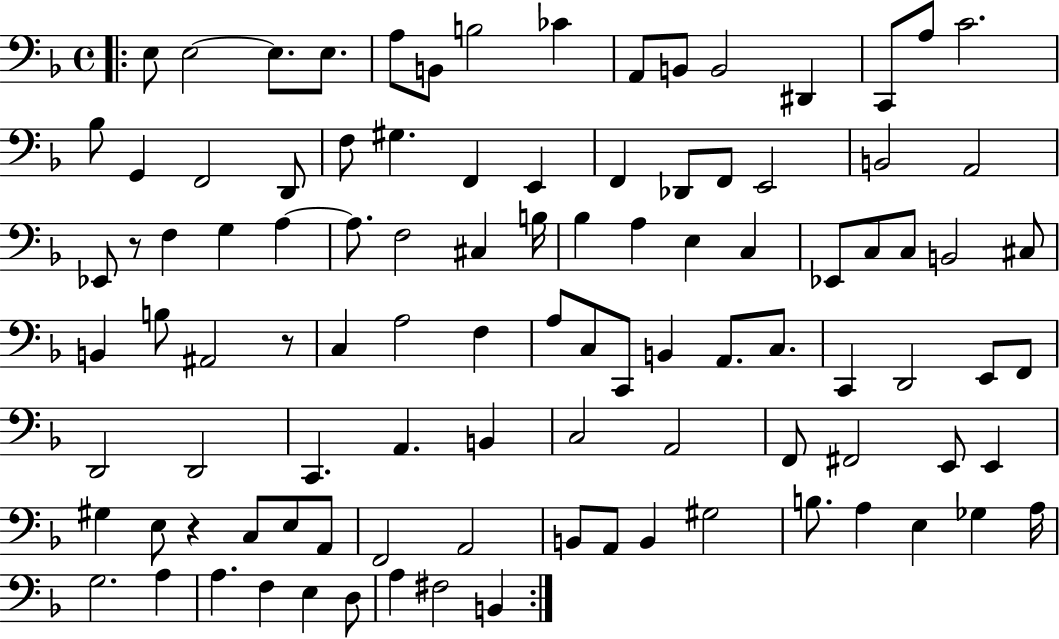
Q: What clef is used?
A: bass